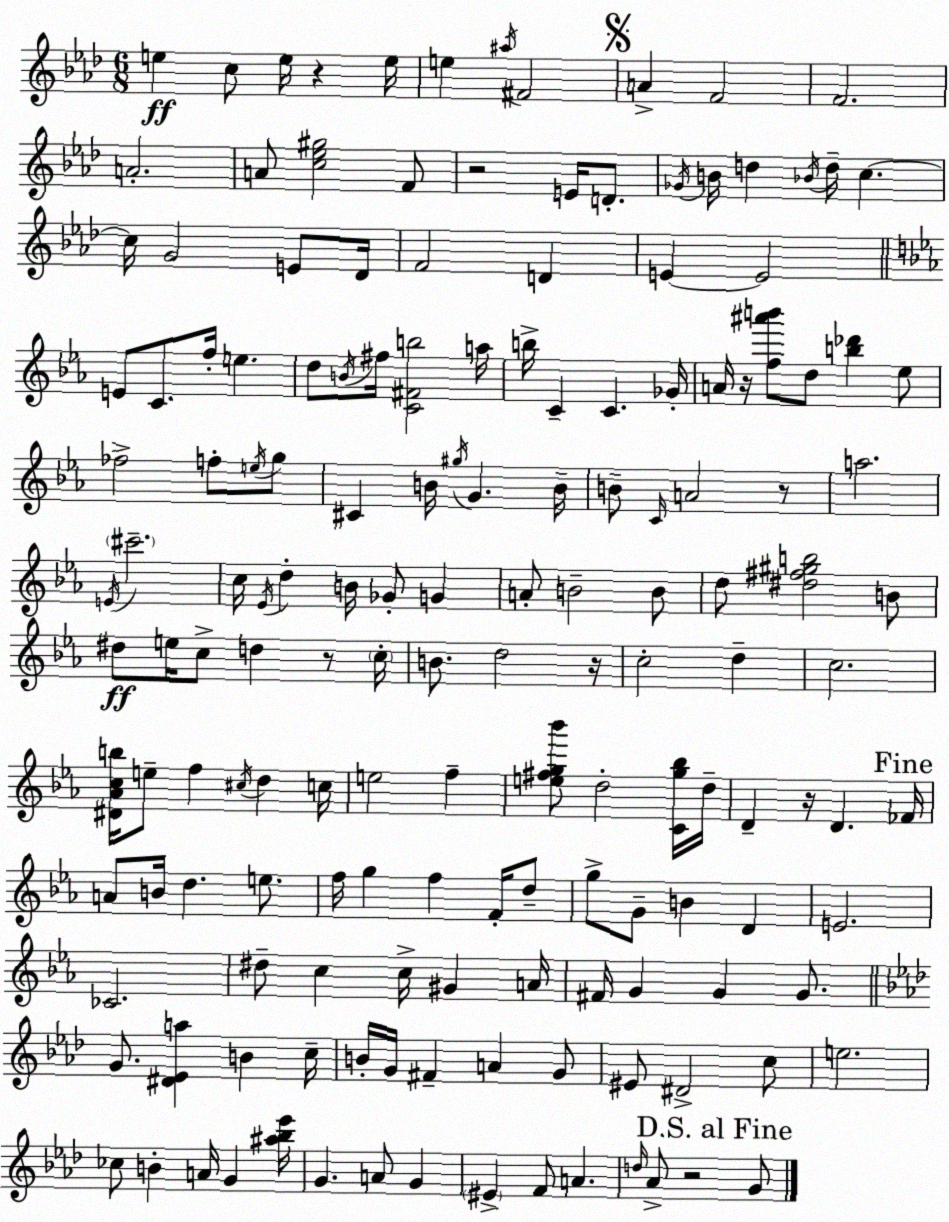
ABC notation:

X:1
T:
M:6/8
L:1/8
K:Fm
!ff!=e2 c =e/2 z2 =e/2 | =e2 {/^a/2} ^F4 !segno!| !accent!=A2 F4 | F6 |
.=A6 | =A [ce^g]4 F | z4 =E/2 .=D3/2 | {/_G/2} =B/2 =d2 {/_B/2} !tenuto!=d/2 c3- |
c/2 G4 =E D/2 | F4 =D2 | =E2- =E4 ||
K:Eb
=E C3/2 .f/2 =e3 | d {/=B/2} ^f/2 [C^F=b]4 =a/2 | !accent!=b/2 !tenuto!C2 C3 ._G/2 | =A/2 z/2 [f^a'=b'] d [=b_d']2 e |
!accent!_f4 .=f {/=e/2} g | ^C2 =B/2 {/^g/2} =G3 !tenuto!=B/2 | !tenuto!=B {C/2} =A4 z | =a6 |
{/=E/2} !tenuto!^c'6 | c/2 {/E/2} .d2 =B/2 ._G =G2 | .=A !tenuto!=B4 =B | d [^d^f^g=b]4 =B |
!ff!^d =e/2 !accent!c =d2 z .c/2 | =B3/2 d4 z/2 | .c4 !tenuto!d2 | c6 |
[^DAc=b]/2 !tenuto!=e f2 {/^c/2} =d2 =c/2 | =e4 !tenuto!f2 | [=e^fgb'] .d4 [Cgb]/2 !tenuto!d/2 | !tenuto!D2 z/2 D3 _F/2 "^Fine"|
=A =B/2 d3 =e3/2 | f/2 g2 f2 .F/2 !tenuto!d | !accent!g !tenuto!G =B2 D2 | =E6 |
_C6 | !tenuto!^d c2 !accent!c/2 ^G2 =A/2 | ^F/2 G2 G2 G3/2 ||
K:Fm
G3/2 [^DE=a]2 =B2 !tenuto!c/2 | .=B/2 G/2 !tenuto!^F2 =A2 G | ^E !accent!^D4 c | =e6 |
_c .=B2 =A/2 G2 [^a_be']/2 | G3 =A G2 | !accent!^E2 F =A3 | {=d/2} !accent!A z4 G "^D.S. al Fine"|]